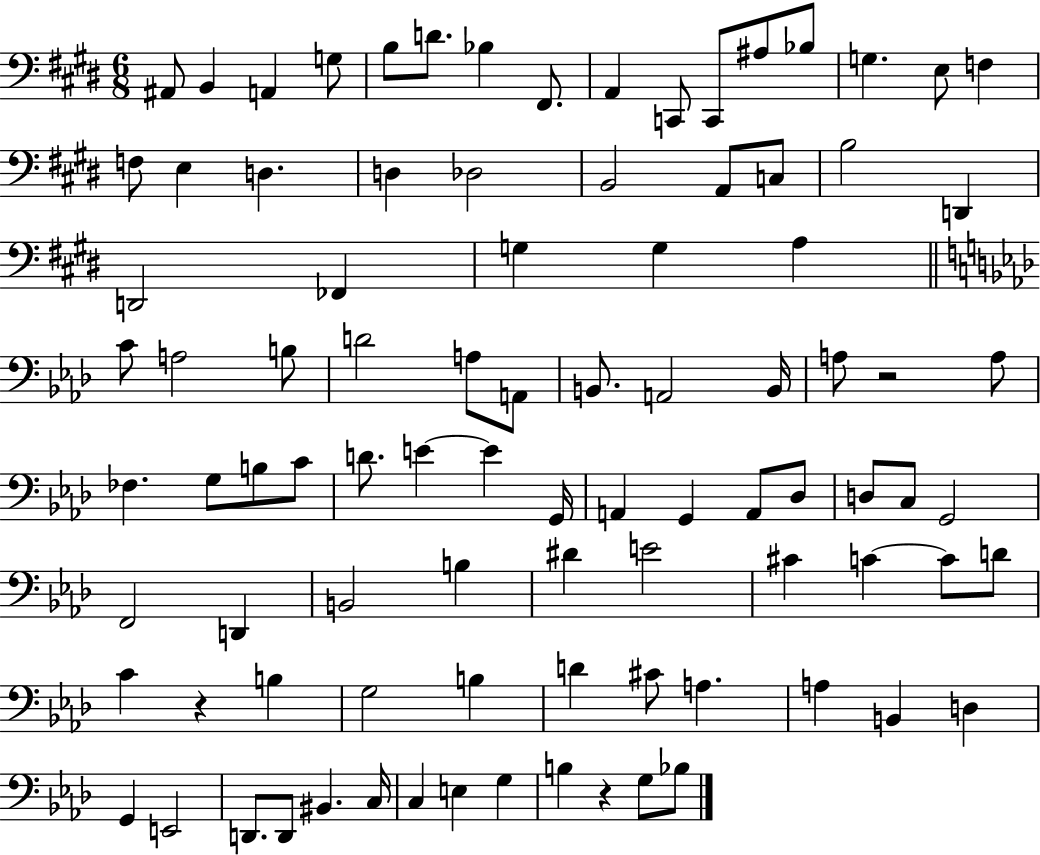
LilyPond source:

{
  \clef bass
  \numericTimeSignature
  \time 6/8
  \key e \major
  ais,8 b,4 a,4 g8 | b8 d'8. bes4 fis,8. | a,4 c,8 c,8 ais8 bes8 | g4. e8 f4 | \break f8 e4 d4. | d4 des2 | b,2 a,8 c8 | b2 d,4 | \break d,2 fes,4 | g4 g4 a4 | \bar "||" \break \key aes \major c'8 a2 b8 | d'2 a8 a,8 | b,8. a,2 b,16 | a8 r2 a8 | \break fes4. g8 b8 c'8 | d'8. e'4~ e'4 g,16 | a,4 g,4 a,8 des8 | d8 c8 g,2 | \break f,2 d,4 | b,2 b4 | dis'4 e'2 | cis'4 c'4~ c'8 d'8 | \break c'4 r4 b4 | g2 b4 | d'4 cis'8 a4. | a4 b,4 d4 | \break g,4 e,2 | d,8. d,8 bis,4. c16 | c4 e4 g4 | b4 r4 g8 bes8 | \break \bar "|."
}